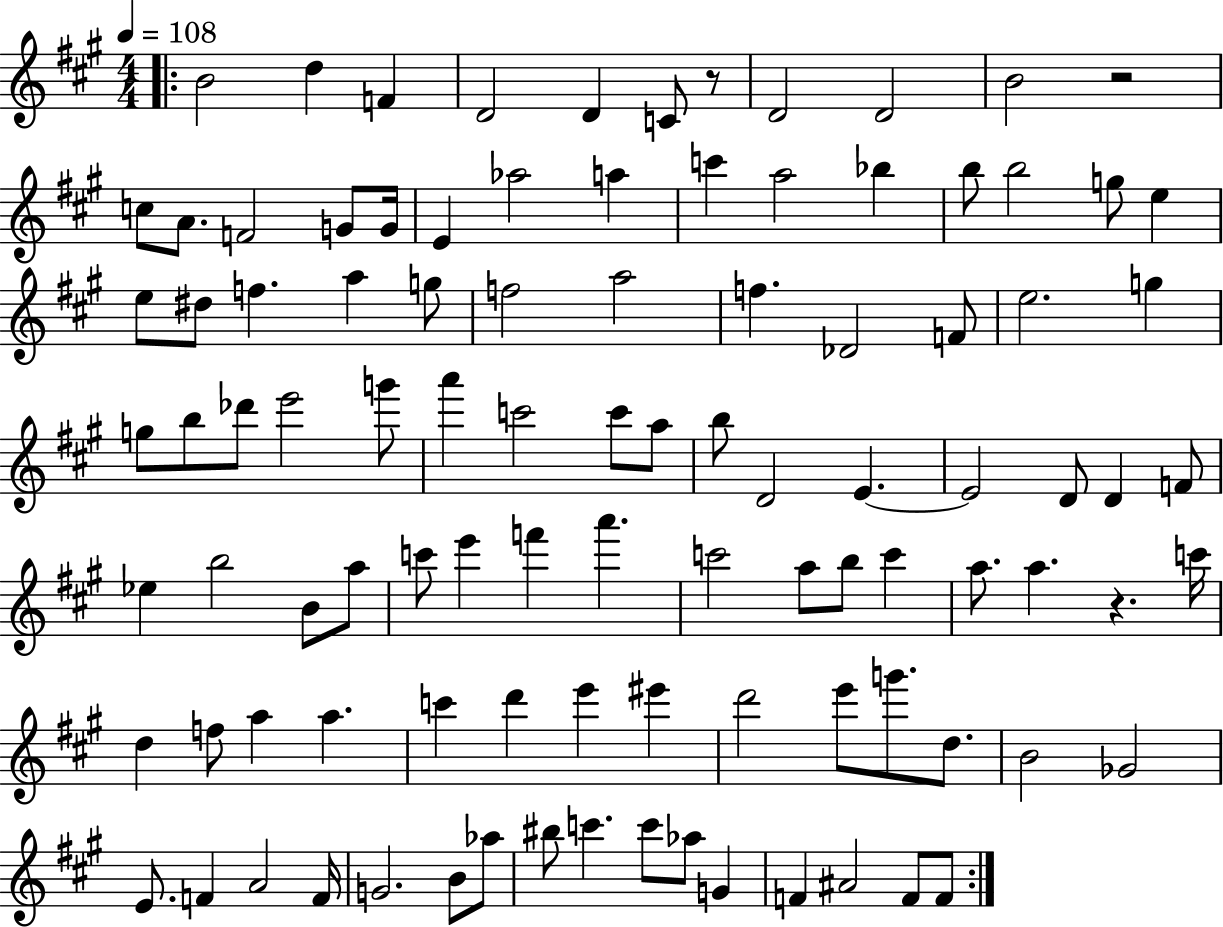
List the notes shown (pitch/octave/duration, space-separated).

B4/h D5/q F4/q D4/h D4/q C4/e R/e D4/h D4/h B4/h R/h C5/e A4/e. F4/h G4/e G4/s E4/q Ab5/h A5/q C6/q A5/h Bb5/q B5/e B5/h G5/e E5/q E5/e D#5/e F5/q. A5/q G5/e F5/h A5/h F5/q. Db4/h F4/e E5/h. G5/q G5/e B5/e Db6/e E6/h G6/e A6/q C6/h C6/e A5/e B5/e D4/h E4/q. E4/h D4/e D4/q F4/e Eb5/q B5/h B4/e A5/e C6/e E6/q F6/q A6/q. C6/h A5/e B5/e C6/q A5/e. A5/q. R/q. C6/s D5/q F5/e A5/q A5/q. C6/q D6/q E6/q E#6/q D6/h E6/e G6/e. D5/e. B4/h Gb4/h E4/e. F4/q A4/h F4/s G4/h. B4/e Ab5/e B#5/e C6/q. C6/e Ab5/e G4/q F4/q A#4/h F4/e F4/e